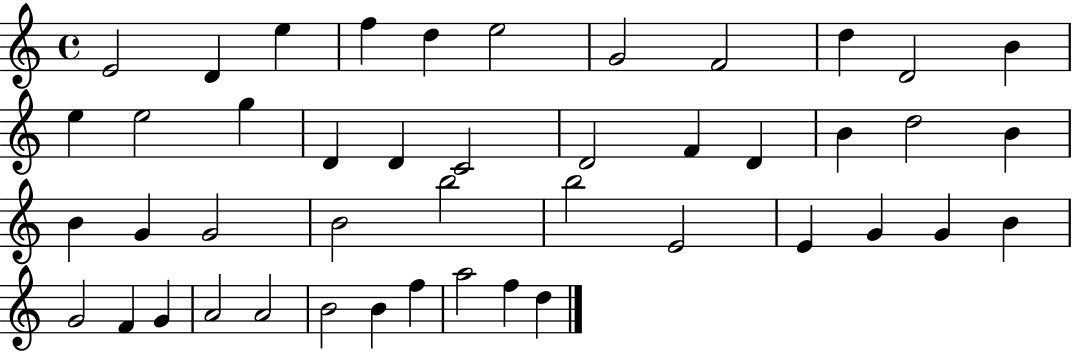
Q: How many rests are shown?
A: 0